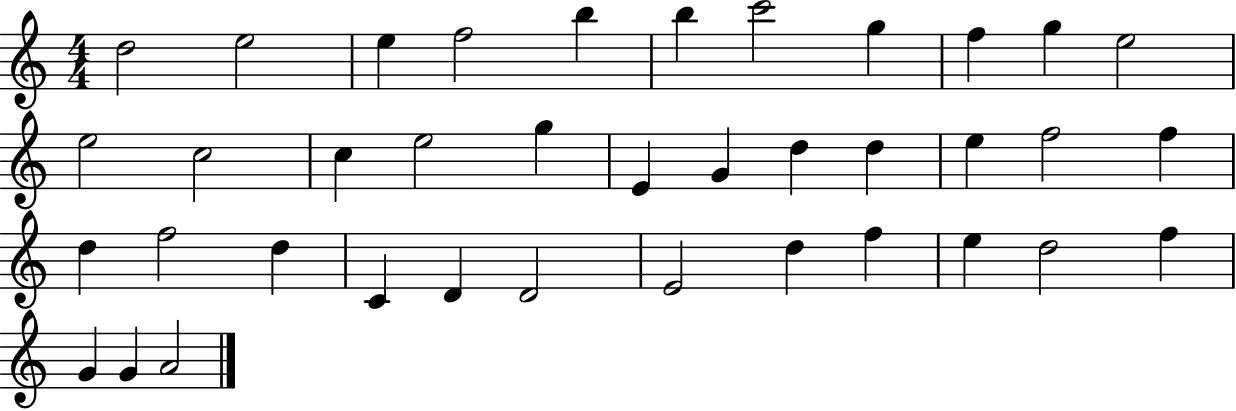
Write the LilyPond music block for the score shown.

{
  \clef treble
  \numericTimeSignature
  \time 4/4
  \key c \major
  d''2 e''2 | e''4 f''2 b''4 | b''4 c'''2 g''4 | f''4 g''4 e''2 | \break e''2 c''2 | c''4 e''2 g''4 | e'4 g'4 d''4 d''4 | e''4 f''2 f''4 | \break d''4 f''2 d''4 | c'4 d'4 d'2 | e'2 d''4 f''4 | e''4 d''2 f''4 | \break g'4 g'4 a'2 | \bar "|."
}